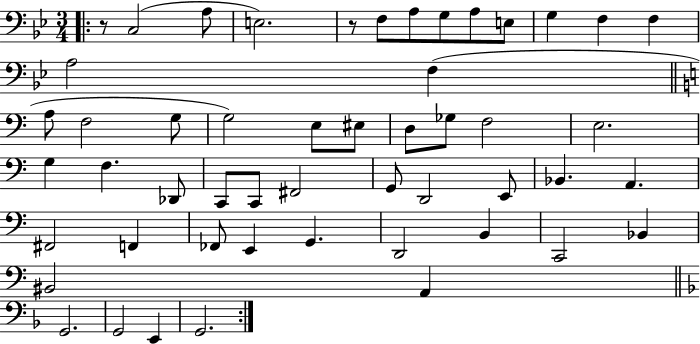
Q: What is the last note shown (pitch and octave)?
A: G2